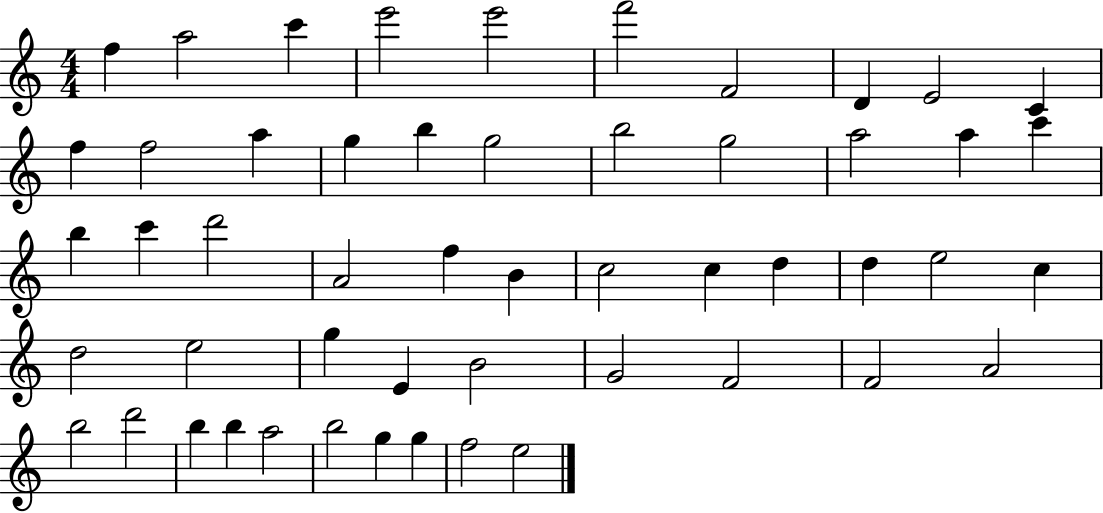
F5/q A5/h C6/q E6/h E6/h F6/h F4/h D4/q E4/h C4/q F5/q F5/h A5/q G5/q B5/q G5/h B5/h G5/h A5/h A5/q C6/q B5/q C6/q D6/h A4/h F5/q B4/q C5/h C5/q D5/q D5/q E5/h C5/q D5/h E5/h G5/q E4/q B4/h G4/h F4/h F4/h A4/h B5/h D6/h B5/q B5/q A5/h B5/h G5/q G5/q F5/h E5/h